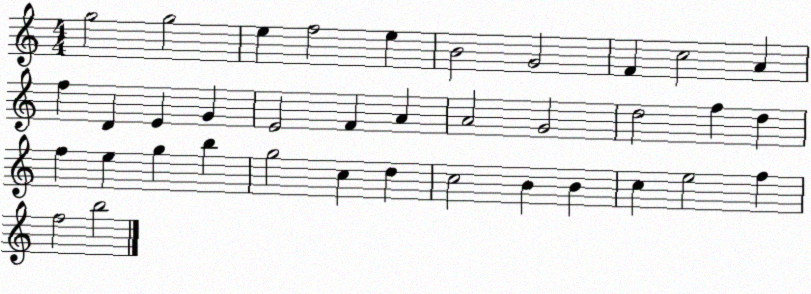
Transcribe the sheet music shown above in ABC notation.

X:1
T:
M:4/4
L:1/8
K:C
g4 g4 | e2 f4 e2 | B4 G4 | F2 c4 A2 |
f2 D2 E2 G2 | E4 F2 A2 | A4 G4 | d4 f2 d2 |
f2 e2 g2 b2 | g4 c2 d2 | c4 B2 B2 | c2 e4 f2 |
f4 b4 |]